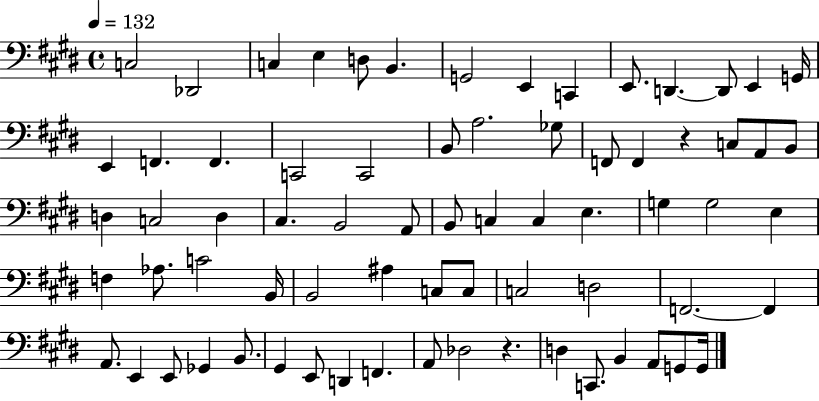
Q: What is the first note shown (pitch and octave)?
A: C3